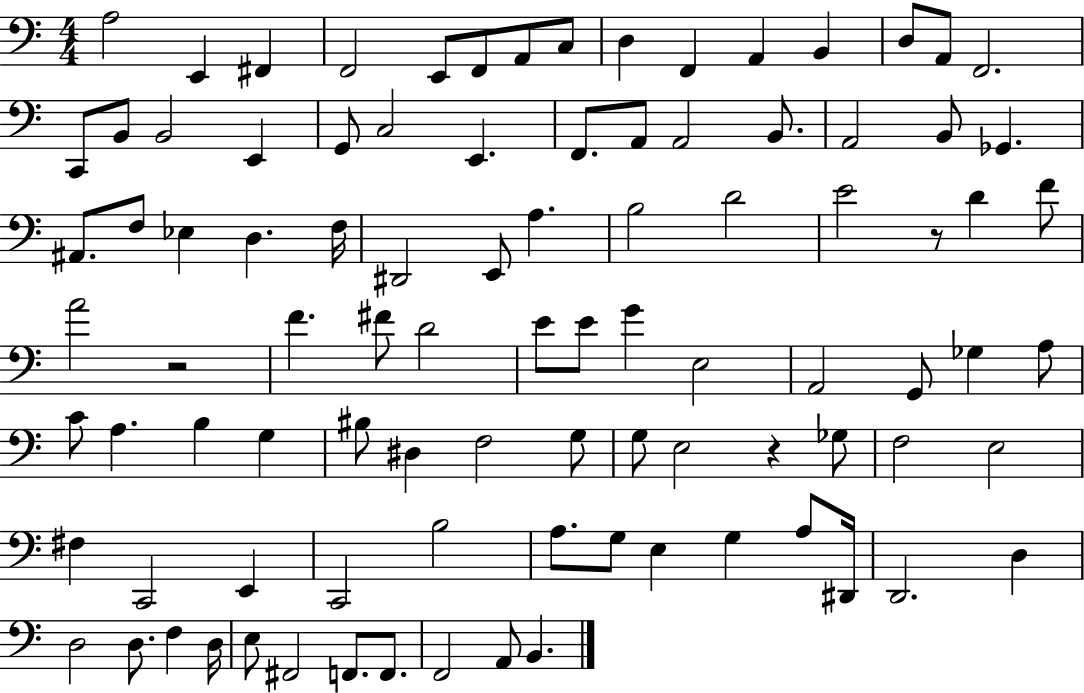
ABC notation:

X:1
T:
M:4/4
L:1/8
K:C clef=bass
A,4 E,,2 ^F,,2 | F,,4 E,, F,, A,, C, | D,2 F,,2 A,,2 B,,2 | D, A,, F,,6 |
C,, B,, B,,4 E,,2 | G,, C,4 E,,3 | F,,3/2 A,, A,,4 B,,3/2 | A,,4 B,, _G,,3 |
^A,,3/2 F, _E,2 D,3 F,/2 | ^D,,4 E,, A,3 | B,4 D4 | E4 z D2 F |
A4 z4 | F3 ^F D4 | E E G2 E,4 | A,,4 G,, _G,2 A, |
C A,3 B,2 G,2 | ^B, ^D,2 F,4 G, | G, E,4 z2 _G, | F,4 E,4 |
^F,2 C,,4 E,,2 | C,,4 B,4 | A,3/2 G, E,2 G,2 A, ^D,,/2 | D,,6 D,2 |
D,4 D,3/2 F,2 D,/2 | E, ^F,,4 =F,,3/2 =F,,3/2 | F,,4 A,, B,,3 |]